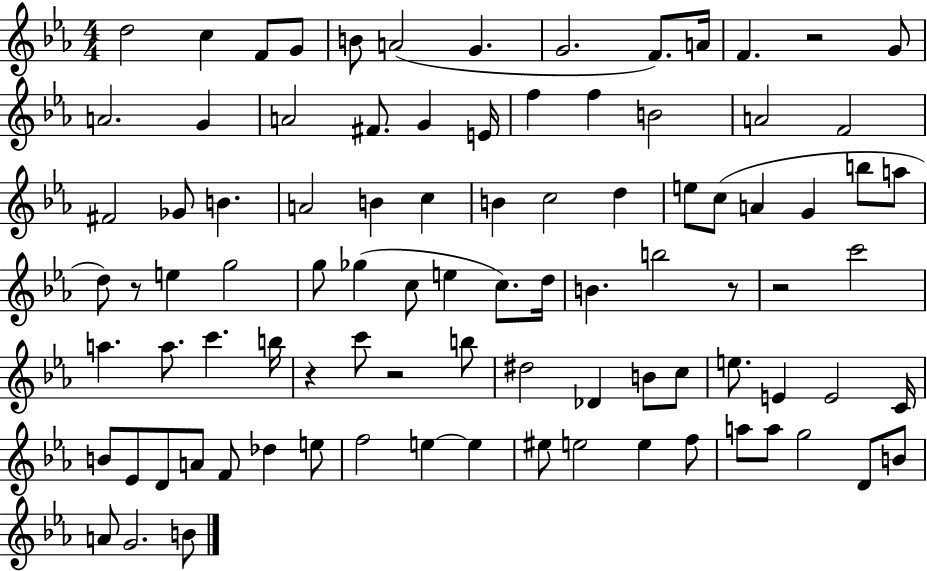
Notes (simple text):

D5/h C5/q F4/e G4/e B4/e A4/h G4/q. G4/h. F4/e. A4/s F4/q. R/h G4/e A4/h. G4/q A4/h F#4/e. G4/q E4/s F5/q F5/q B4/h A4/h F4/h F#4/h Gb4/e B4/q. A4/h B4/q C5/q B4/q C5/h D5/q E5/e C5/e A4/q G4/q B5/e A5/e D5/e R/e E5/q G5/h G5/e Gb5/q C5/e E5/q C5/e. D5/s B4/q. B5/h R/e R/h C6/h A5/q. A5/e. C6/q. B5/s R/q C6/e R/h B5/e D#5/h Db4/q B4/e C5/e E5/e. E4/q E4/h C4/s B4/e Eb4/e D4/e A4/e F4/e Db5/q E5/e F5/h E5/q E5/q E#5/e E5/h E5/q F5/e A5/e A5/e G5/h D4/e B4/e A4/e G4/h. B4/e